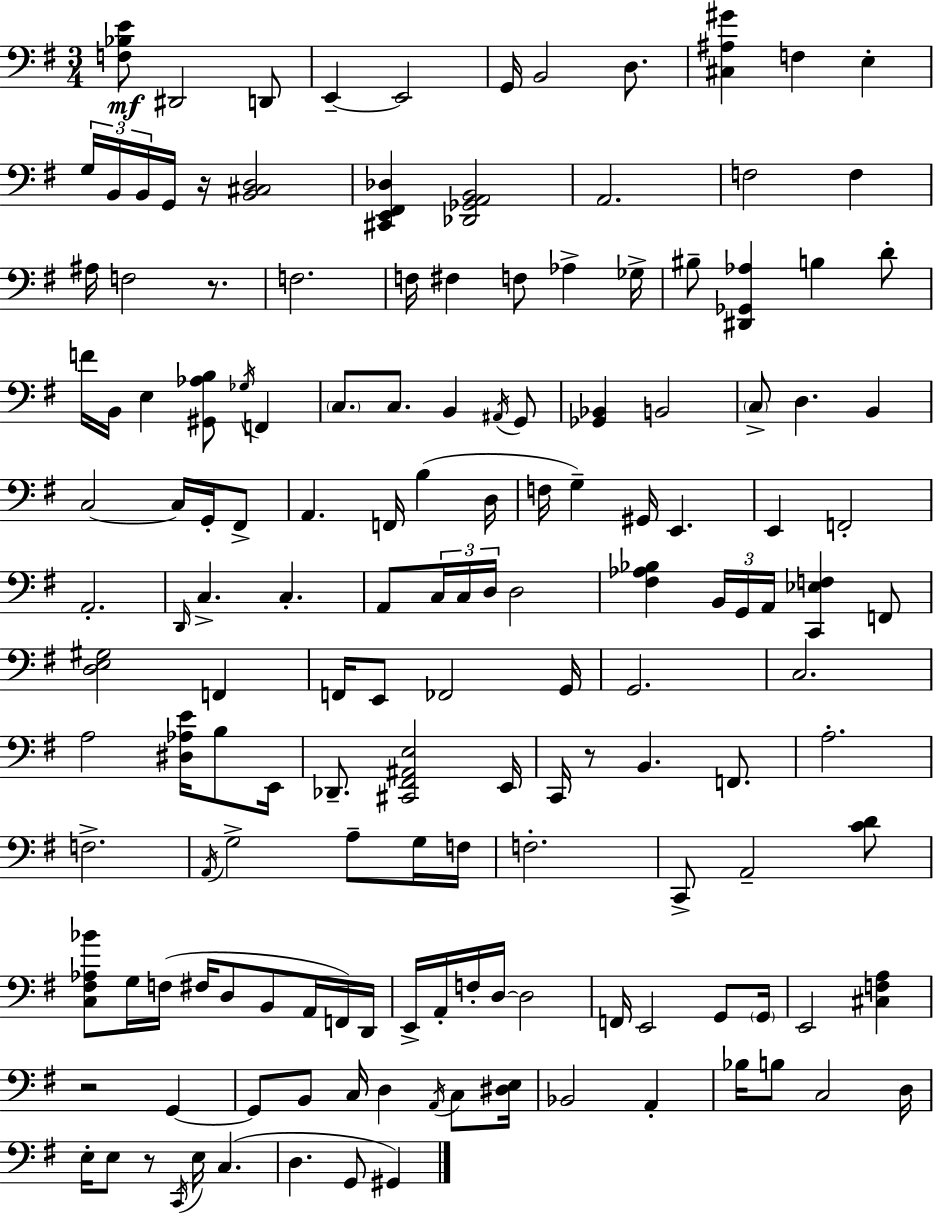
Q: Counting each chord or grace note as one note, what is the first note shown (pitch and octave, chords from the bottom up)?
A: [F3,Bb3,E4]